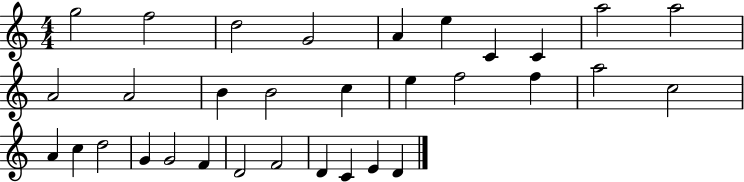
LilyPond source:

{
  \clef treble
  \numericTimeSignature
  \time 4/4
  \key c \major
  g''2 f''2 | d''2 g'2 | a'4 e''4 c'4 c'4 | a''2 a''2 | \break a'2 a'2 | b'4 b'2 c''4 | e''4 f''2 f''4 | a''2 c''2 | \break a'4 c''4 d''2 | g'4 g'2 f'4 | d'2 f'2 | d'4 c'4 e'4 d'4 | \break \bar "|."
}